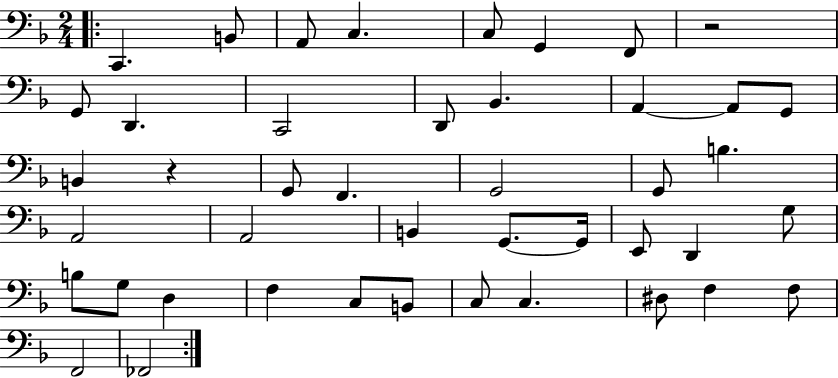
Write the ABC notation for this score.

X:1
T:
M:2/4
L:1/8
K:F clef=bass
|: C,,3 =B,, | A,, C,3 | C, G,,2 F,, | z4 |
G,, D,,3 | C,,4 | D,, B,,3 | A,,2- A,, G,, |
=B,,2 z2 | G,, F,,3 | G,,4 | G,, =B,3 |
A,,4 | A,,4 | =B,,2 G,,3/2- G,,/2 | E,, D,,2 G, |
=B, G, D,2 | F,2 C, =B,, | C, C,3 | ^D, F,2 F, |
F,,4 | _F,,4 :|